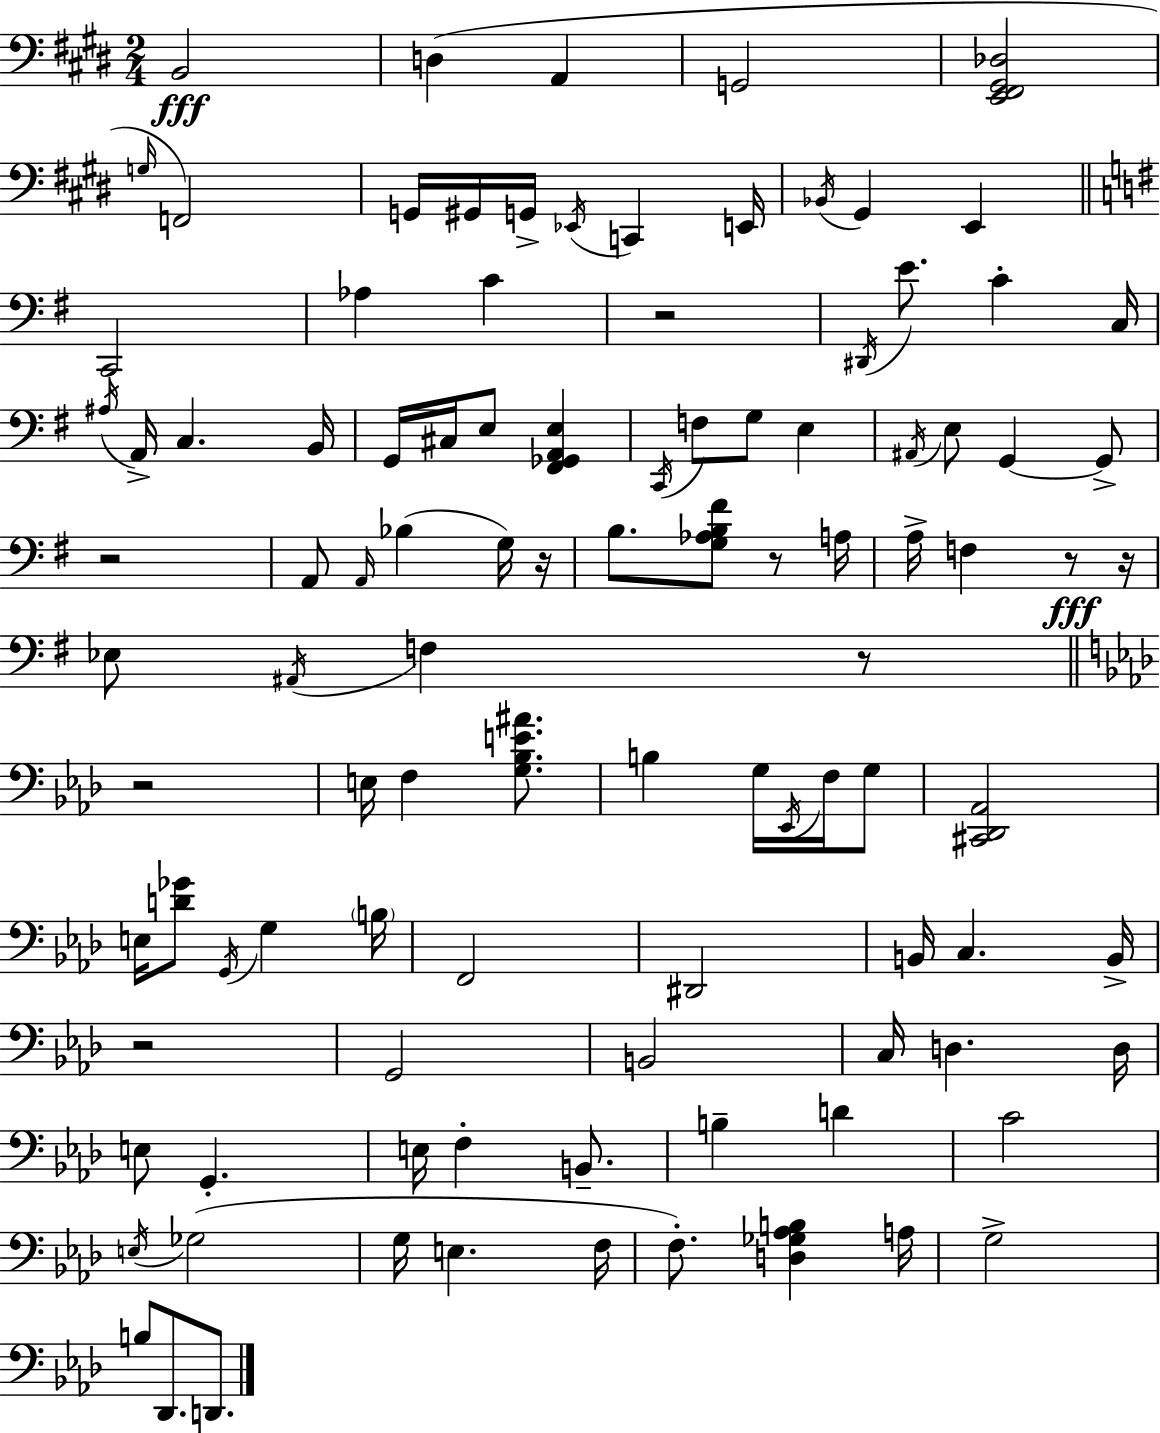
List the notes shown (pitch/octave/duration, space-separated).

B2/h D3/q A2/q G2/h [E2,F#2,G#2,Db3]/h {G3/s} F2/h G2/s G#2/s G2/s {Eb2/s} C2/q E2/s {Bb2/s} G#2/q E2/q C2/h Ab3/q C4/q R/h {D#2/s} E4/e. C4/q C3/s {A#3/s} A2/s C3/q. B2/s G2/s C#3/s E3/e [F#2,Gb2,A2,E3]/q {C2/s} F3/e G3/e E3/q {A#2/s} E3/e G2/q G2/e R/h A2/e {A2/s} Bb3/q G3/s R/s B3/e. [G3,Ab3,B3,F#4]/e R/e A3/s A3/s F3/q R/e R/s Eb3/e {A#2/s} F3/q R/e R/h E3/s F3/q [G3,Bb3,E4,A#4]/e. B3/q G3/s {Eb2/s} F3/s G3/e [C#2,Db2,Ab2]/h E3/s [D4,Gb4]/e {G2/s} G3/q B3/s F2/h D#2/h B2/s C3/q. B2/s R/h G2/h B2/h C3/s D3/q. D3/s E3/e G2/q. E3/s F3/q B2/e. B3/q D4/q C4/h {E3/s} Gb3/h G3/s E3/q. F3/s F3/e. [D3,Gb3,Ab3,B3]/q A3/s G3/h B3/e Db2/e. D2/e.